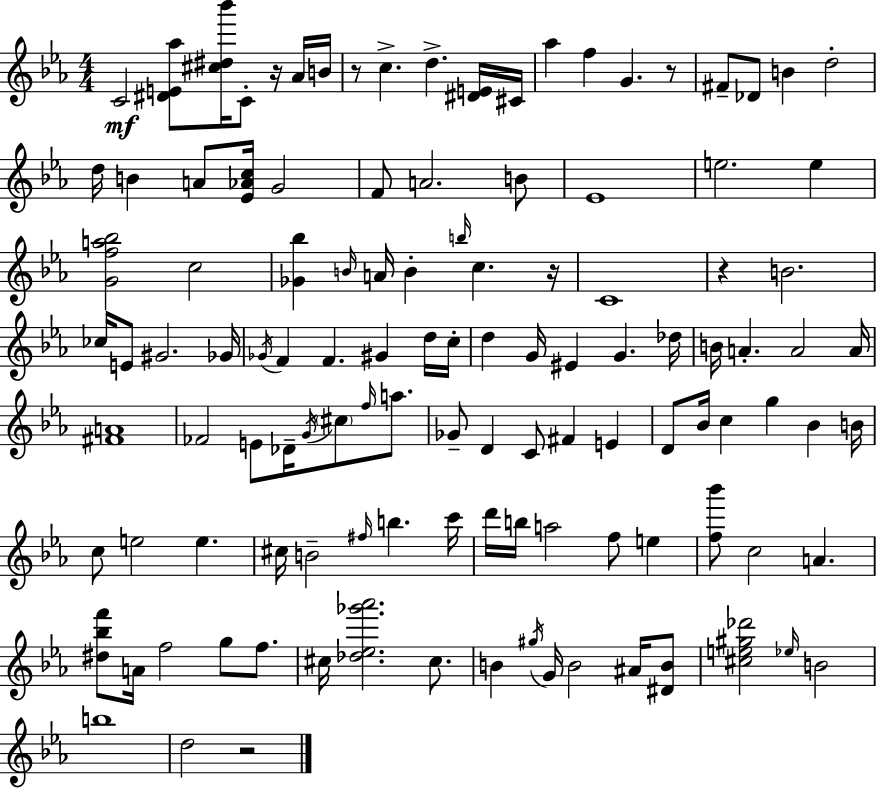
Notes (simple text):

C4/h [D#4,E4,Ab5]/e [C#5,D#5,Bb6]/s C4/e R/s Ab4/s B4/s R/e C5/q. D5/q. [D#4,E4]/s C#4/s Ab5/q F5/q G4/q. R/e F#4/e Db4/e B4/q D5/h D5/s B4/q A4/e [Eb4,Ab4,C5]/s G4/h F4/e A4/h. B4/e Eb4/w E5/h. E5/q [G4,F5,A5,Bb5]/h C5/h [Gb4,Bb5]/q {B4/s} A4/s B4/q {B5/s} C5/q. R/s C4/w R/q B4/h. Cb5/s E4/e G#4/h. Gb4/s {Gb4/s} F4/q F4/q. G#4/q D5/s C5/s D5/q G4/s E#4/q G4/q. Db5/s B4/s A4/q. A4/h A4/s [F#4,A4]/w Fb4/h E4/e Db4/s {G4/s} C#5/e {F5/s} A5/e. Gb4/e D4/q C4/e F#4/q E4/q D4/e Bb4/s C5/q G5/q Bb4/q B4/s C5/e E5/h E5/q. C#5/s B4/h {F#5/s} B5/q. C6/s D6/s B5/s A5/h F5/e E5/q [F5,Bb6]/e C5/h A4/q. [D#5,Bb5,F6]/e A4/s F5/h G5/e F5/e. C#5/s [Db5,Eb5,Gb6,Ab6]/h. C#5/e. B4/q {G#5/s} G4/s B4/h A#4/s [D#4,B4]/e [C#5,E5,G#5,Db6]/h {Eb5/s} B4/h B5/w D5/h R/h